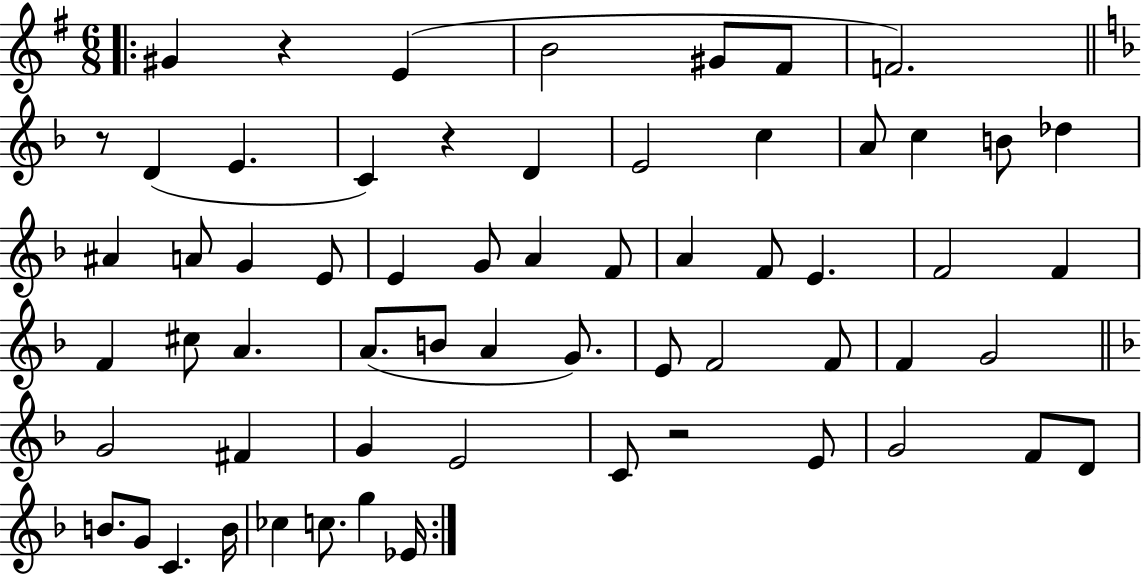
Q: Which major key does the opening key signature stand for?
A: G major